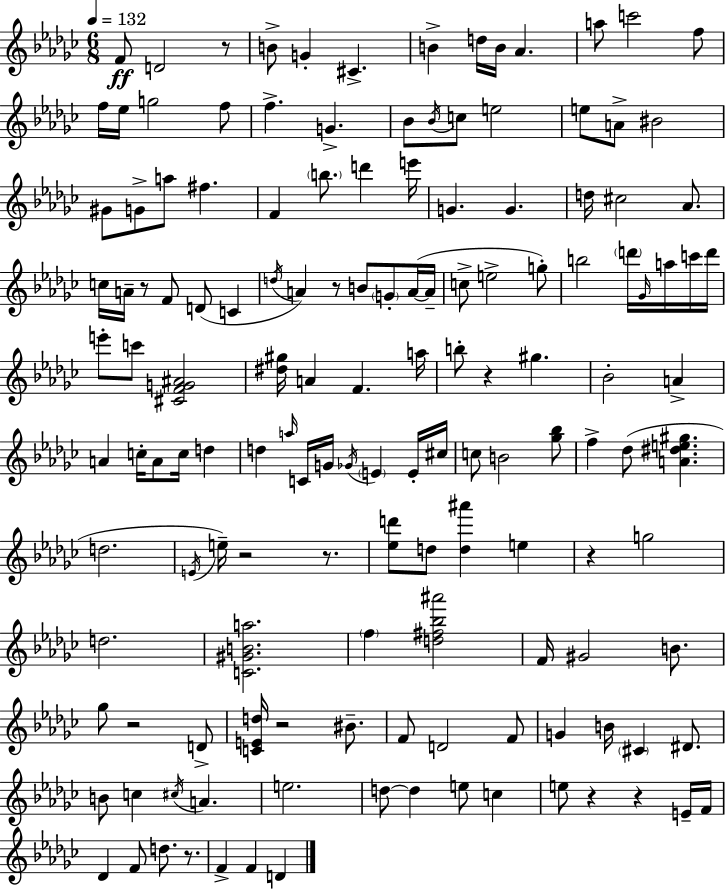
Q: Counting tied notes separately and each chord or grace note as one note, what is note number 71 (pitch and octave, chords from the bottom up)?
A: C5